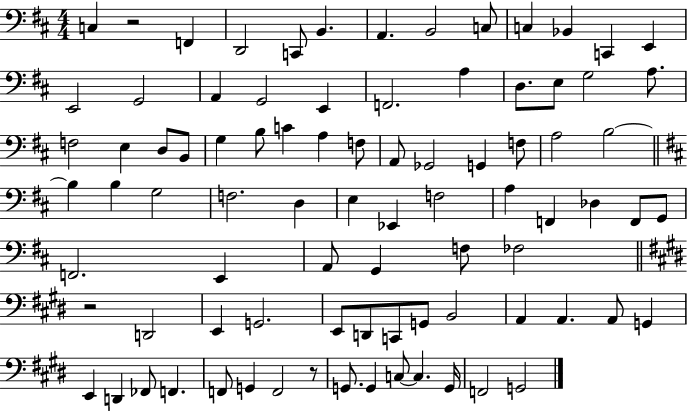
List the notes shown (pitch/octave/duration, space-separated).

C3/q R/h F2/q D2/h C2/e B2/q. A2/q. B2/h C3/e C3/q Bb2/q C2/q E2/q E2/h G2/h A2/q G2/h E2/q F2/h. A3/q D3/e. E3/e G3/h A3/e. F3/h E3/q D3/e B2/e G3/q B3/e C4/q A3/q F3/e A2/e Gb2/h G2/q F3/e A3/h B3/h B3/q B3/q G3/h F3/h. D3/q E3/q Eb2/q F3/h A3/q F2/q Db3/q F2/e G2/e F2/h. E2/q A2/e G2/q F3/e Fb3/h R/h D2/h E2/q G2/h. E2/e D2/e C2/e G2/e B2/h A2/q A2/q. A2/e G2/q E2/q D2/q Fb2/e F2/q. F2/e G2/q F2/h R/e G2/e. G2/q C3/e C3/q. G2/s F2/h G2/h